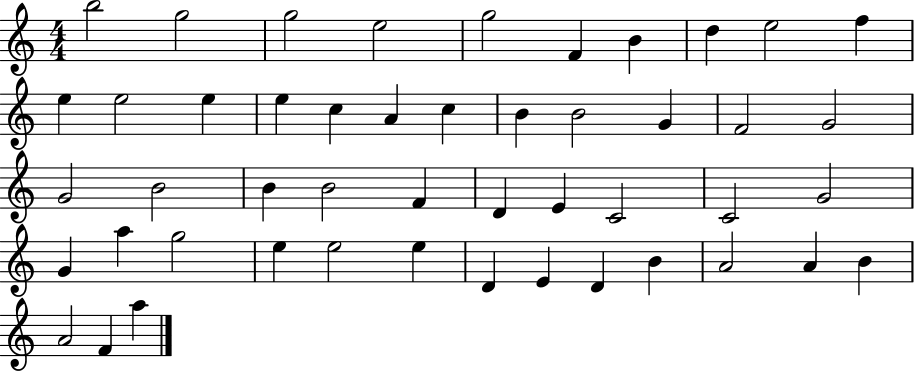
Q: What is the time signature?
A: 4/4